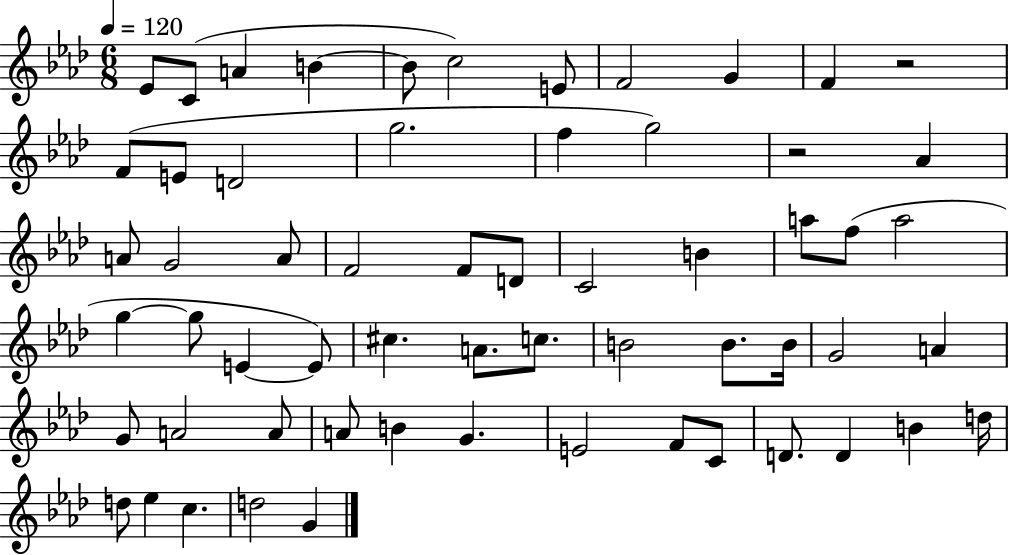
{
  \clef treble
  \numericTimeSignature
  \time 6/8
  \key aes \major
  \tempo 4 = 120
  ees'8 c'8( a'4 b'4~ | b'8 c''2) e'8 | f'2 g'4 | f'4 r2 | \break f'8( e'8 d'2 | g''2. | f''4 g''2) | r2 aes'4 | \break a'8 g'2 a'8 | f'2 f'8 d'8 | c'2 b'4 | a''8 f''8( a''2 | \break g''4~ g''8 e'4~ e'8) | cis''4. a'8. c''8. | b'2 b'8. b'16 | g'2 a'4 | \break g'8 a'2 a'8 | a'8 b'4 g'4. | e'2 f'8 c'8 | d'8. d'4 b'4 d''16 | \break d''8 ees''4 c''4. | d''2 g'4 | \bar "|."
}